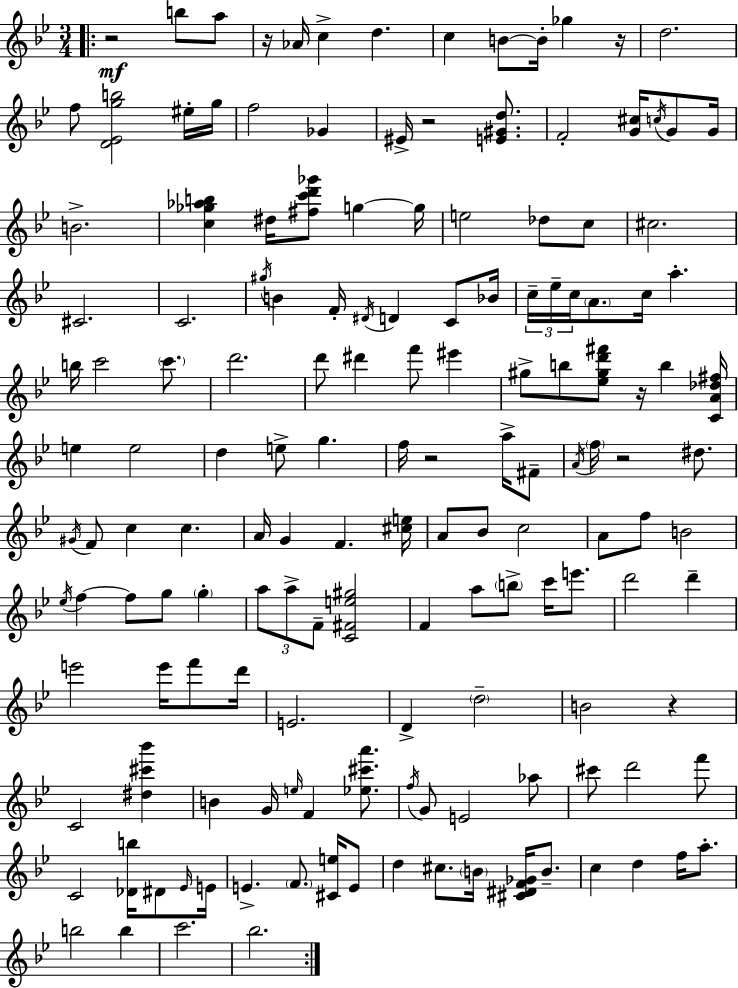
{
  \clef treble
  \numericTimeSignature
  \time 3/4
  \key bes \major
  \repeat volta 2 { \bar ".|:" r2\mf b''8 a''8 | r16 aes'16 c''4-> d''4. | c''4 b'8~ b'16-. ges''4 r16 | d''2. | \break f''8 <d' ees' g'' b''>2 eis''16-. g''16 | f''2 ges'4 | eis'16-> r2 <e' gis' d''>8. | f'2-. <g' cis''>16 \acciaccatura { c''16 } g'8 g'16 | \break b'2.-> | <c'' ges'' aes'' b''>4 dis''16 <fis'' c''' d''' ges'''>8 g''4~ g''16 | e''2 des''8 c''8 | cis''2. | \break cis'2. | c'2. | \acciaccatura { gis''16 } b'4 f'16-. \acciaccatura { dis'16 } d'4 c'8 bes'16 | \tuplet 3/2 { c''16-- ees''16-- c''16 } \parenthesize a'8. c''16 a''4.-. | \break b''16 c'''2 \parenthesize c'''8. | d'''2. | d'''8 dis'''4 f'''8 eis'''4 | gis''8-> b''8 <ees'' gis'' d''' fis'''>8 r16 b''4 <c' a' des'' fis''>16 | \break e''4 e''2 | d''4 e''8-> g''4. | f''16 r2 a''16-> fis'8-- | \acciaccatura { a'16 } \parenthesize f''16 r2 dis''8. | \break \acciaccatura { gis'16 } f'8 c''4 c''4. | a'16 g'4 f'4. <cis'' e''>16 | a'8 bes'8 c''2 | a'8 f''8 b'2 | \break \acciaccatura { ees''16 } f''4~ f''8 g''8 \parenthesize g''4-. | \tuplet 3/2 { a''8 a''8-> f'8-- } <c' fis' e'' gis''>2 | f'4 a''8 \parenthesize b''8-> c'''16 e'''8. | d'''2 d'''4-- | \break e'''2 e'''16 f'''8 d'''16 | e'2. | d'4-> \parenthesize d''2-- | b'2 r4 | \break c'2 <dis'' cis''' bes'''>4 | b'4 g'16 \grace { e''16 } f'4 <ees'' cis''' a'''>8. | \acciaccatura { f''16 } g'8 e'2 aes''8 | cis'''8 d'''2 f'''8 | \break c'2 <des' b''>16 dis'8 \grace { ees'16 } e'16 | e'4.-> \parenthesize f'8. <cis' e''>16 e'8 | d''4 cis''8. \parenthesize b'16 <cis' dis' f' ges'>16 b'8.-- | c''4 d''4 f''16 a''8.-. | \break b''2 b''4 | c'''2. | bes''2. | }
}